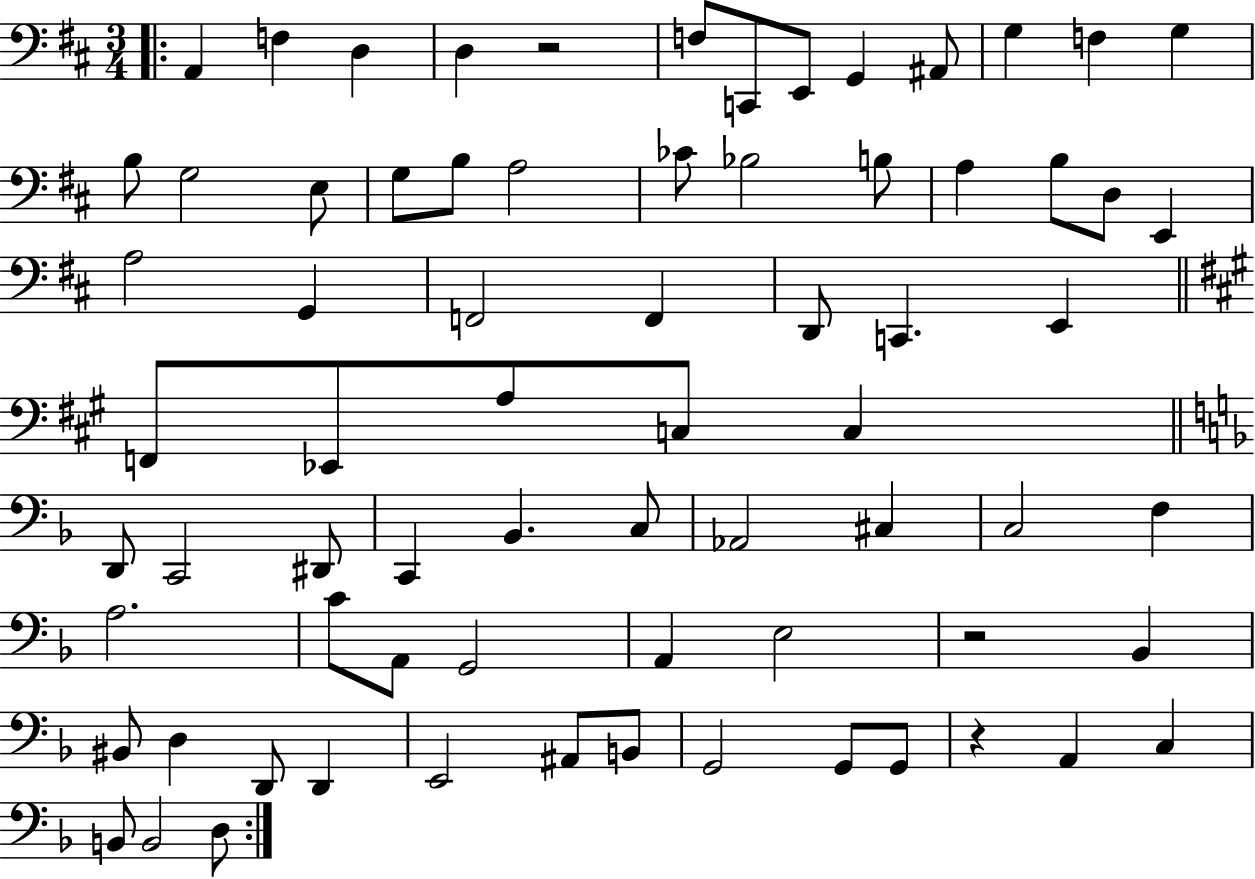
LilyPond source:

{
  \clef bass
  \numericTimeSignature
  \time 3/4
  \key d \major
  \repeat volta 2 { \bar ".|:" a,4 f4 d4 | d4 r2 | f8 c,8 e,8 g,4 ais,8 | g4 f4 g4 | \break b8 g2 e8 | g8 b8 a2 | ces'8 bes2 b8 | a4 b8 d8 e,4 | \break a2 g,4 | f,2 f,4 | d,8 c,4. e,4 | \bar "||" \break \key a \major f,8 ees,8 a8 c8 c4 | \bar "||" \break \key f \major d,8 c,2 dis,8 | c,4 bes,4. c8 | aes,2 cis4 | c2 f4 | \break a2. | c'8 a,8 g,2 | a,4 e2 | r2 bes,4 | \break bis,8 d4 d,8 d,4 | e,2 ais,8 b,8 | g,2 g,8 g,8 | r4 a,4 c4 | \break b,8 b,2 d8 | }
}